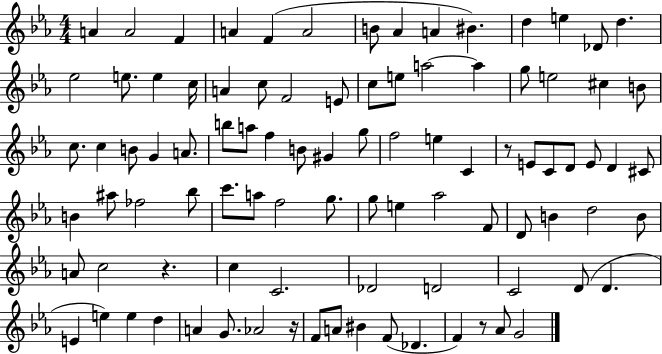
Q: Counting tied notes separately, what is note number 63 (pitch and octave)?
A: D4